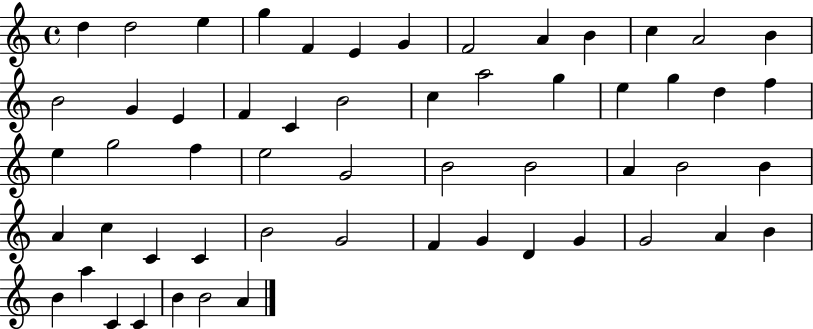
D5/q D5/h E5/q G5/q F4/q E4/q G4/q F4/h A4/q B4/q C5/q A4/h B4/q B4/h G4/q E4/q F4/q C4/q B4/h C5/q A5/h G5/q E5/q G5/q D5/q F5/q E5/q G5/h F5/q E5/h G4/h B4/h B4/h A4/q B4/h B4/q A4/q C5/q C4/q C4/q B4/h G4/h F4/q G4/q D4/q G4/q G4/h A4/q B4/q B4/q A5/q C4/q C4/q B4/q B4/h A4/q